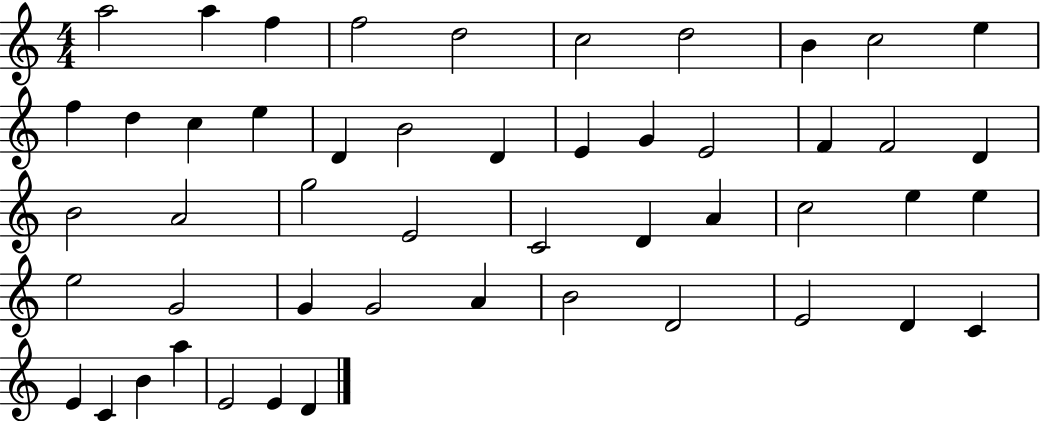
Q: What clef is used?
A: treble